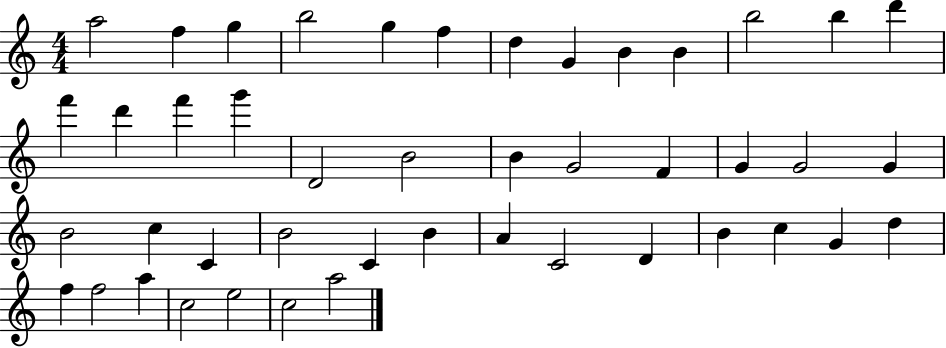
A5/h F5/q G5/q B5/h G5/q F5/q D5/q G4/q B4/q B4/q B5/h B5/q D6/q F6/q D6/q F6/q G6/q D4/h B4/h B4/q G4/h F4/q G4/q G4/h G4/q B4/h C5/q C4/q B4/h C4/q B4/q A4/q C4/h D4/q B4/q C5/q G4/q D5/q F5/q F5/h A5/q C5/h E5/h C5/h A5/h